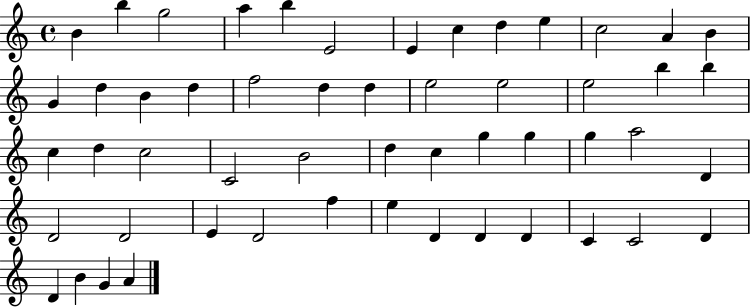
{
  \clef treble
  \time 4/4
  \defaultTimeSignature
  \key c \major
  b'4 b''4 g''2 | a''4 b''4 e'2 | e'4 c''4 d''4 e''4 | c''2 a'4 b'4 | \break g'4 d''4 b'4 d''4 | f''2 d''4 d''4 | e''2 e''2 | e''2 b''4 b''4 | \break c''4 d''4 c''2 | c'2 b'2 | d''4 c''4 g''4 g''4 | g''4 a''2 d'4 | \break d'2 d'2 | e'4 d'2 f''4 | e''4 d'4 d'4 d'4 | c'4 c'2 d'4 | \break d'4 b'4 g'4 a'4 | \bar "|."
}